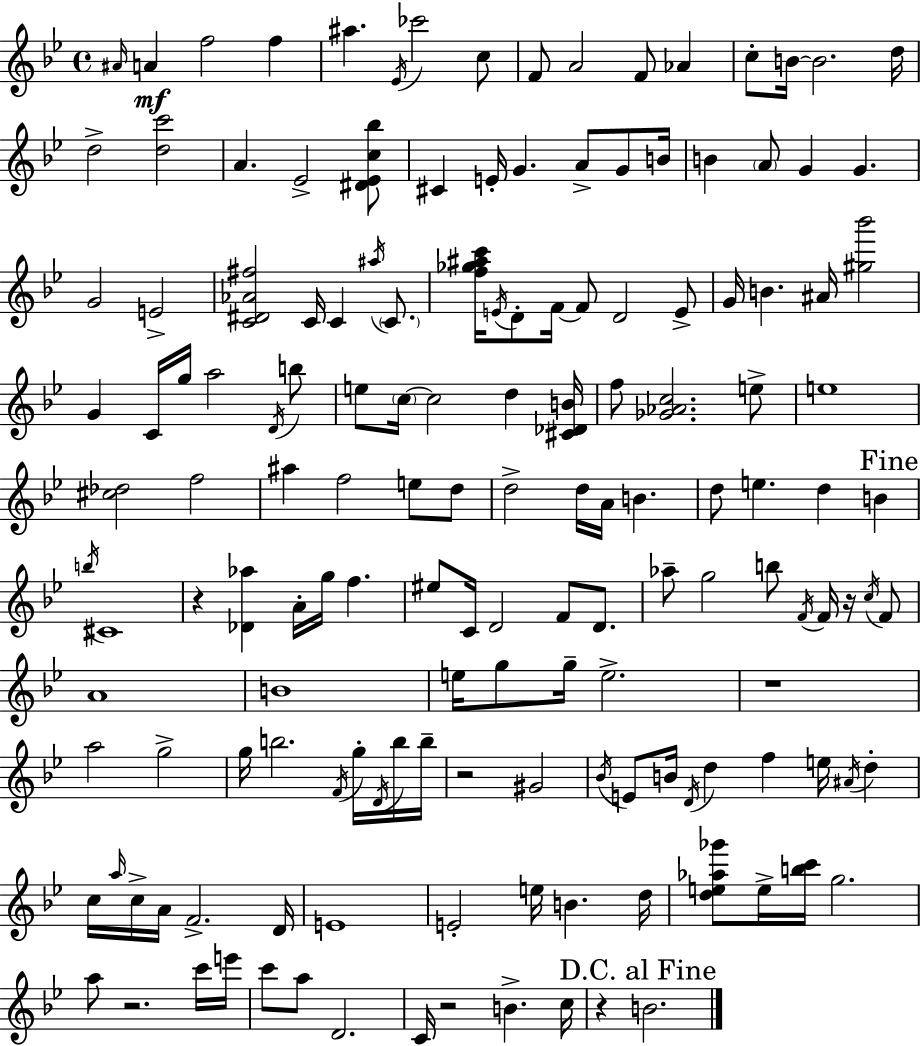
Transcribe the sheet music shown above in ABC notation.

X:1
T:
M:C
L:1/8
K:Bb
{^A/2} !mf!=A2 f4 f2 | ^a3 {/E/2} _c'4 =c | F A4 F _A2 | .c =B/2- =B6 d/2 |
!accent!d4 [dc']4 | A3 !accent!E4 [^DEcb] | ^C2 .=E/2 G3 !accent!A G =B/2 | =B2 A G2 G3 |
G4 !accent!=E4 | [C^D_A^f]4 C/2 C2 {/^a/2} C3/2 | [f_g^ac']/2 {/=E/2} .D F/2- F D4 !accent!=E | G/2 =B3 ^A/2 [^g_b']4 |
G2 C/2 g/2 a4 {/D/2} =b | =e c/2- c4 d2 [^C_D=B]/2 | f [_G_Ac]6 !accent!=e | =e8 |
[^c_d]4 f4 | ^a2 f4 =e d | !accent!d4 d/2 A/2 =B3 | d =e3 d2 =B2 "^Fine"|
{/=b/2} ^C8 | z2 [_D_a]2 .=A/2 g/2 f3 | ^e C/2 D4 F D3/2 | !tenuto!_a g4 =b {/F/2} F/2 z/2 {/c/2} F |
A8 | =B8 | =e/2 g !tenuto!g/2 !accent!=e6 | z8 |
a4 !accent!g4 | g/2 =b6 {/F/2} .g/2 {/D/2} =b/2 !tenuto!=b/2 | z4 ^G4 | {/B/2} =E =B/2 {/D/2} d2 f2 =e/2 {/^A/2} .d2 |
c/2 {a/2} !accent!c/2 A/2 !accent!F6 D/2 | =E8 | .=E4 =e/2 =B3 d/2 | [d=e_a_g'] !accent!=e/2 [=bc']/2 =g6 |
a z6 c'/2 =e'/2 | c' a D6 | C/2 z4 !accent!=B3 c/2 | z2 =B6 "^D.C. al Fine"|]